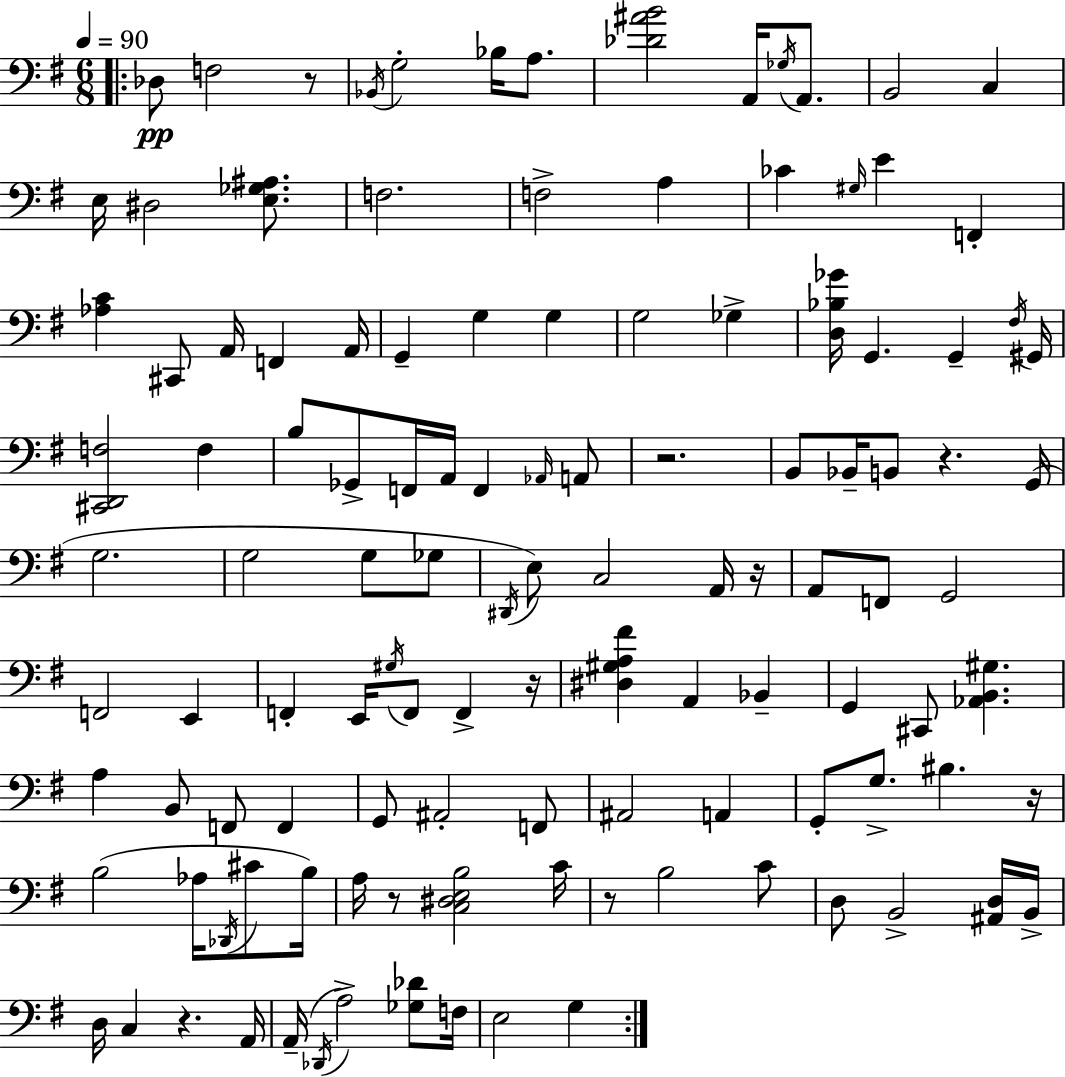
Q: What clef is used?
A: bass